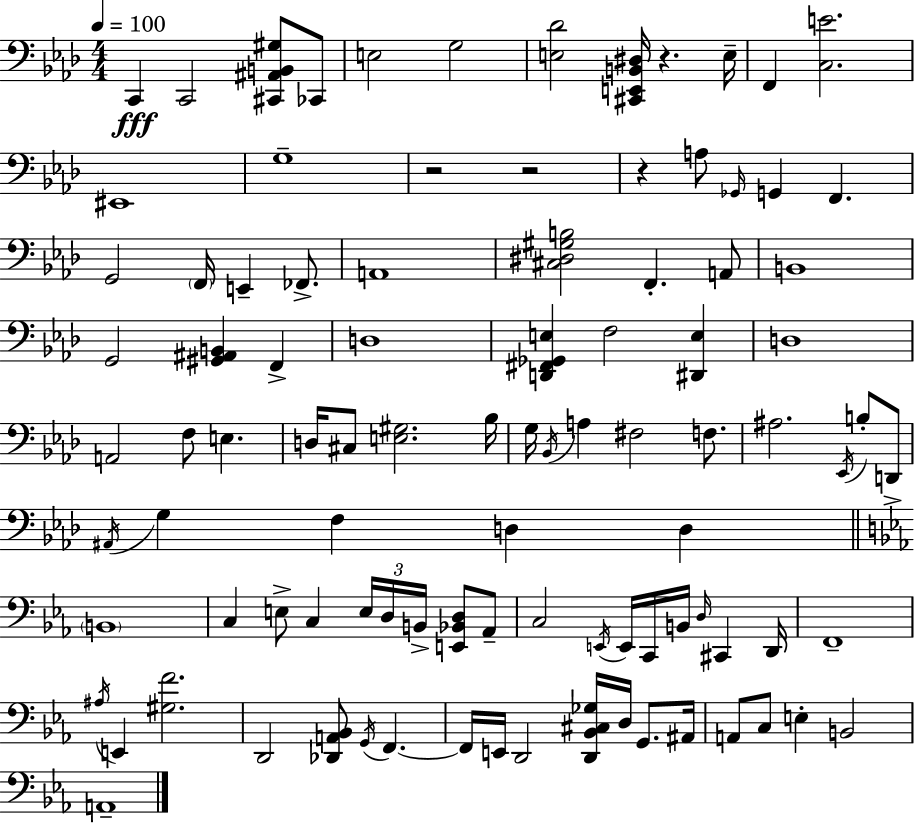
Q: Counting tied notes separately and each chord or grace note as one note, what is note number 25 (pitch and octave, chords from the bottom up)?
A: A2